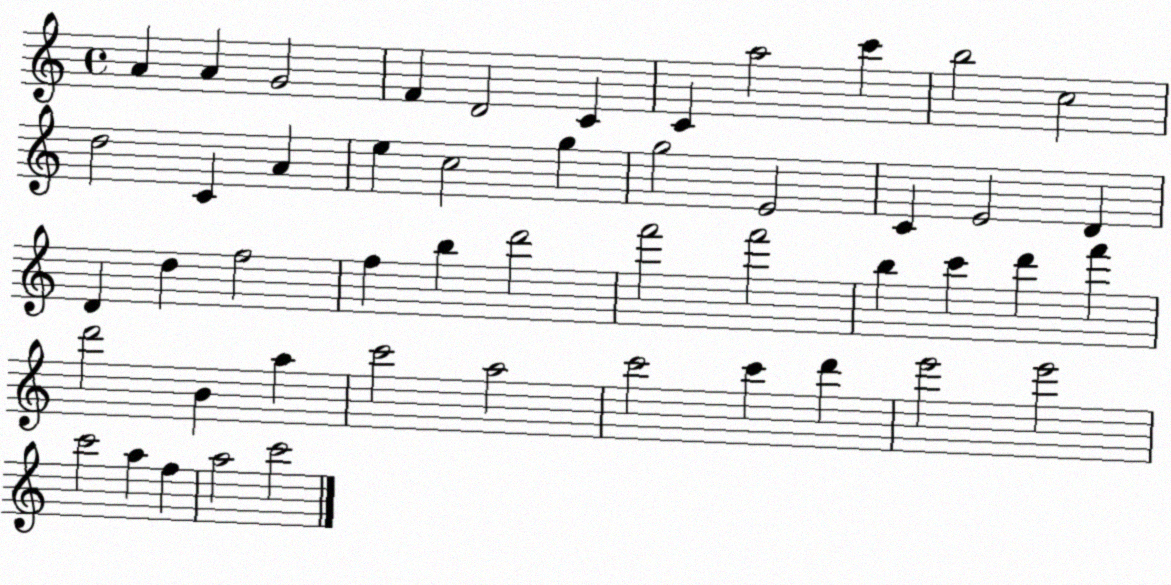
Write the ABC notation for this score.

X:1
T:
M:C
L:1/8
K:C
A2 A2 G4 | F2 D4 C2 | C2 a4 c'2 | b4 c4 |
d4 C2 A2 | e2 c4 g2 | g4 E4 | C2 E4 D2 |
D2 d2 f4 | f2 b2 d'4 | f'4 f'4 | b2 c'2 d'2 f'2 |
d'4 B2 a2 | c'4 a4 | c'4 c'2 d'2 | e'4 e'4 |
c'4 a2 f2 | a4 c'4 |]